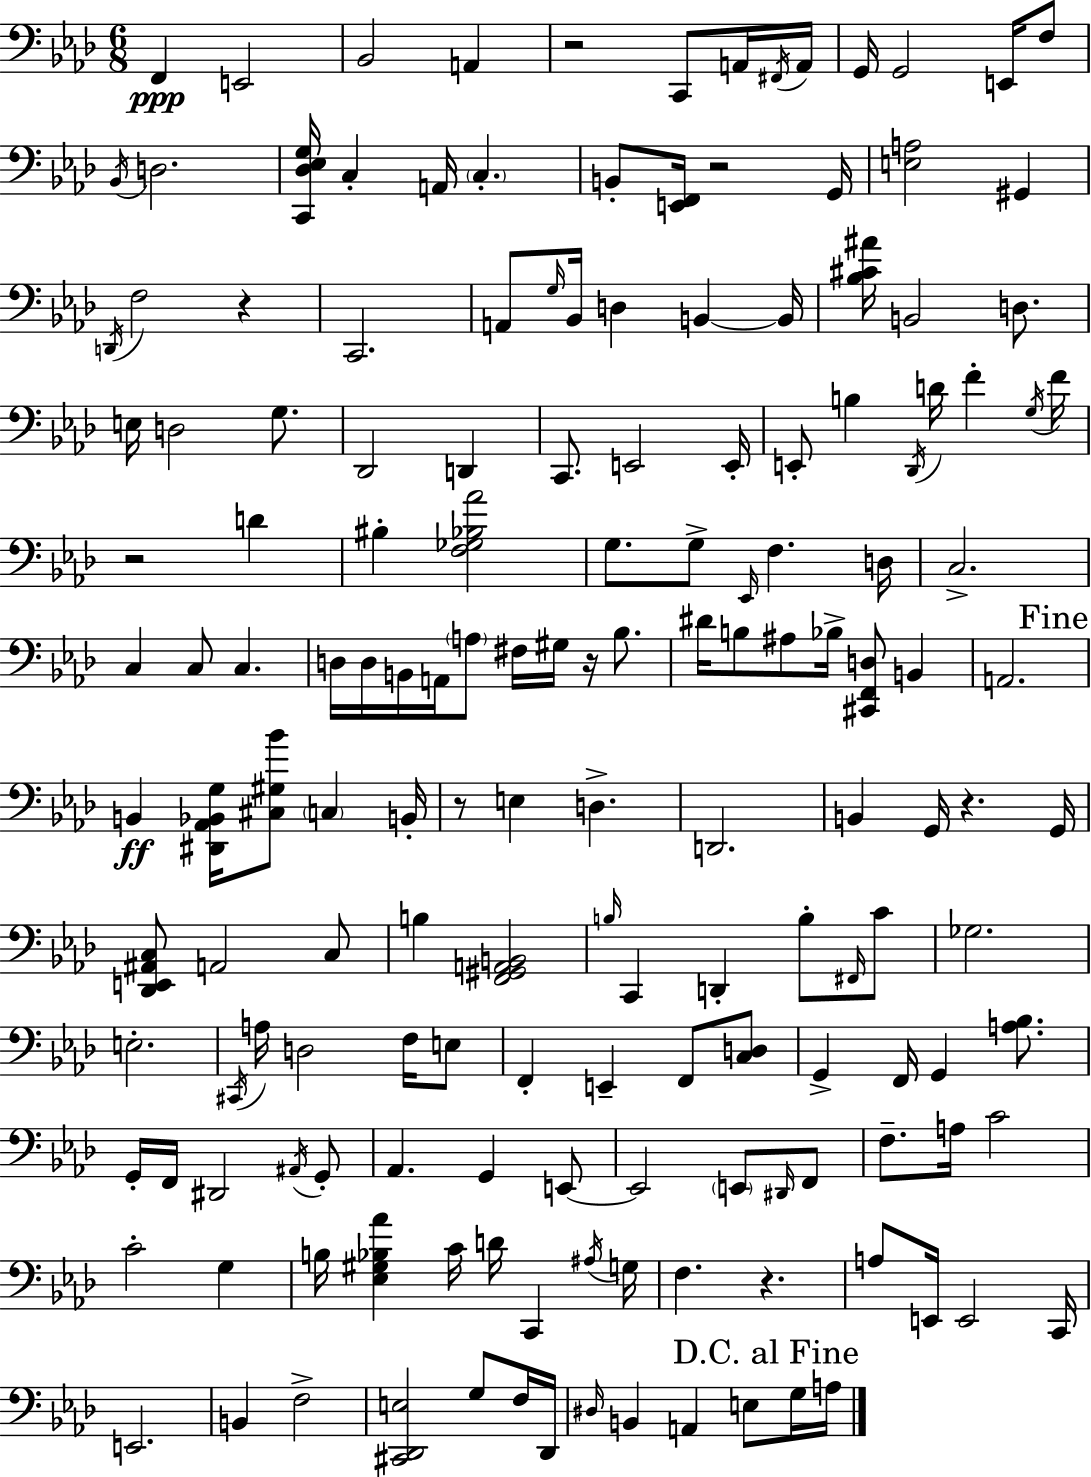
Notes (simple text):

F2/q E2/h Bb2/h A2/q R/h C2/e A2/s {F#2/s} A2/s G2/s G2/h E2/s F3/e {Bb2/s} D3/h. [C2,Db3,Eb3,G3]/s C3/q A2/s C3/q. B2/e [E2,F2]/s R/h G2/s [E3,A3]/h G#2/q {D2/s} F3/h R/q C2/h. A2/e {G3/s} Bb2/s D3/q B2/q B2/s [Bb3,C#4,A#4]/s B2/h D3/e. E3/s D3/h G3/e. Db2/h D2/q C2/e. E2/h E2/s E2/e B3/q {Db2/s} D4/s F4/q {G3/s} F4/s R/h D4/q B#3/q [F3,Gb3,Bb3,Ab4]/h G3/e. G3/e {Eb2/s} F3/q. D3/s C3/h. C3/q C3/e C3/q. D3/s D3/s B2/s A2/s A3/e F#3/s G#3/s R/s Bb3/e. D#4/s B3/e A#3/e Bb3/s [C#2,F2,D3]/e B2/q A2/h. B2/q [D#2,Ab2,Bb2,G3]/s [C#3,G#3,Bb4]/e C3/q B2/s R/e E3/q D3/q. D2/h. B2/q G2/s R/q. G2/s [Db2,E2,A#2,C3]/e A2/h C3/e B3/q [F2,G#2,A2,B2]/h {B3/s} C2/q D2/q B3/e {F#2/s} C4/e Gb3/h. E3/h. {C#2/s} A3/s D3/h F3/s E3/e F2/q E2/q F2/e [C3,D3]/e G2/q F2/s G2/q [A3,Bb3]/e. G2/s F2/s D#2/h {A#2/s} G2/e Ab2/q. G2/q E2/e E2/h E2/e {D#2/s} F2/e F3/e. A3/s C4/h C4/h G3/q B3/s [Eb3,G#3,Bb3,Ab4]/q C4/s D4/s C2/q {A#3/s} G3/s F3/q. R/q. A3/e E2/s E2/h C2/s E2/h. B2/q F3/h [C#2,Db2,E3]/h G3/e F3/s Db2/s {D#3/s} B2/q A2/q E3/e G3/s A3/s